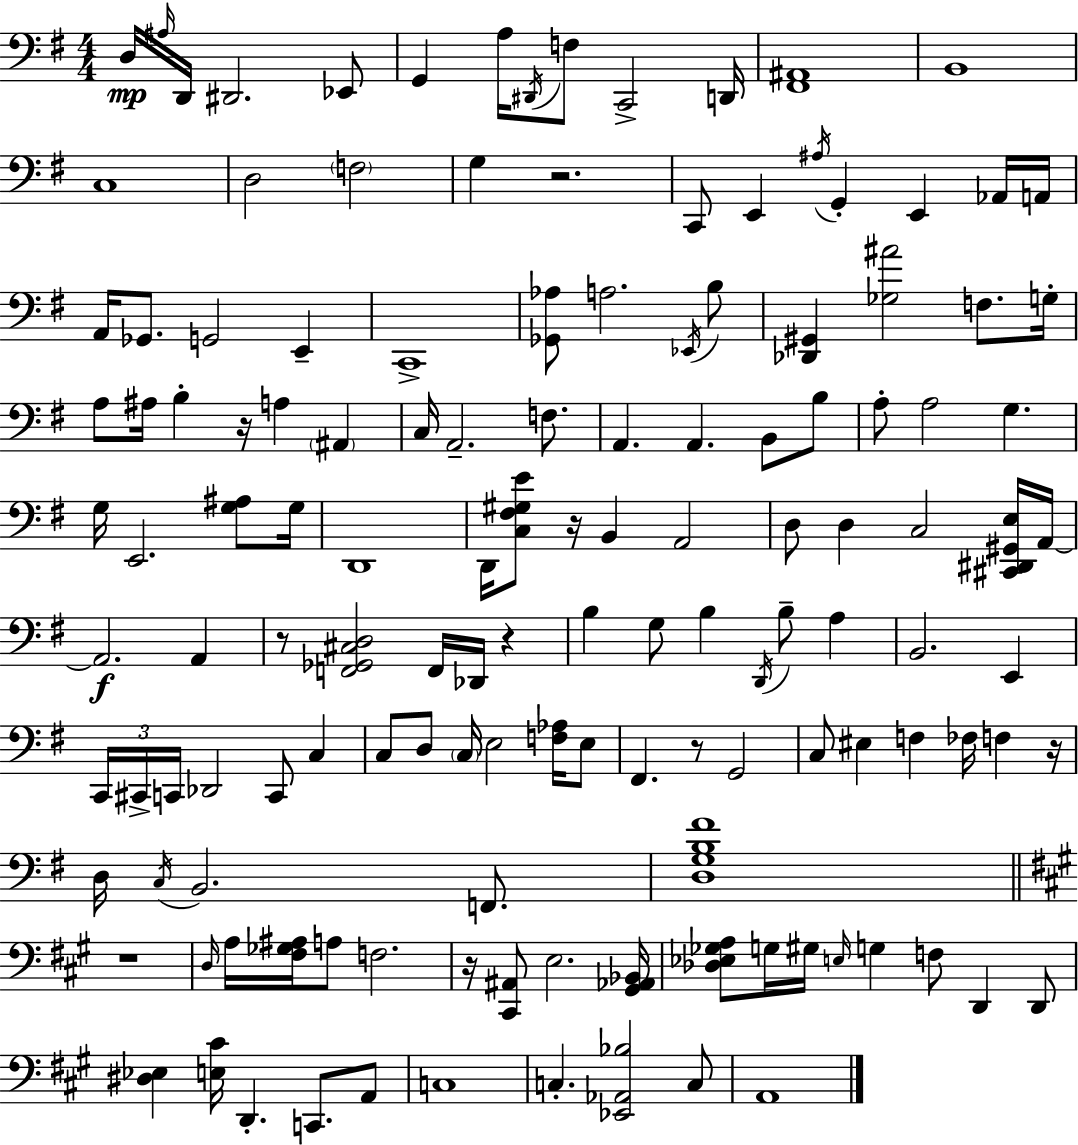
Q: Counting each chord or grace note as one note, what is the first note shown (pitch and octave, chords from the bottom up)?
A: D3